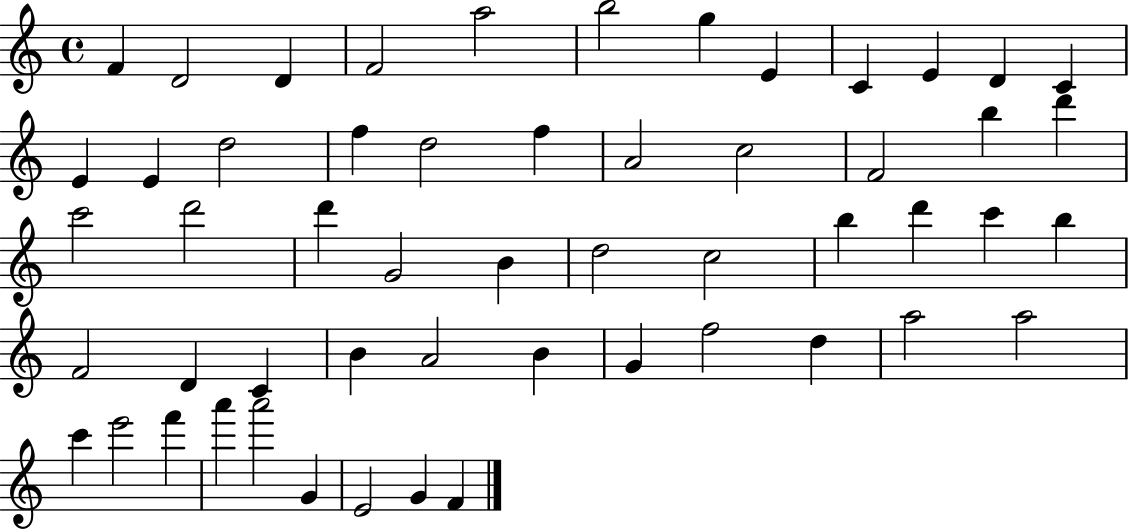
F4/q D4/h D4/q F4/h A5/h B5/h G5/q E4/q C4/q E4/q D4/q C4/q E4/q E4/q D5/h F5/q D5/h F5/q A4/h C5/h F4/h B5/q D6/q C6/h D6/h D6/q G4/h B4/q D5/h C5/h B5/q D6/q C6/q B5/q F4/h D4/q C4/q B4/q A4/h B4/q G4/q F5/h D5/q A5/h A5/h C6/q E6/h F6/q A6/q A6/h G4/q E4/h G4/q F4/q